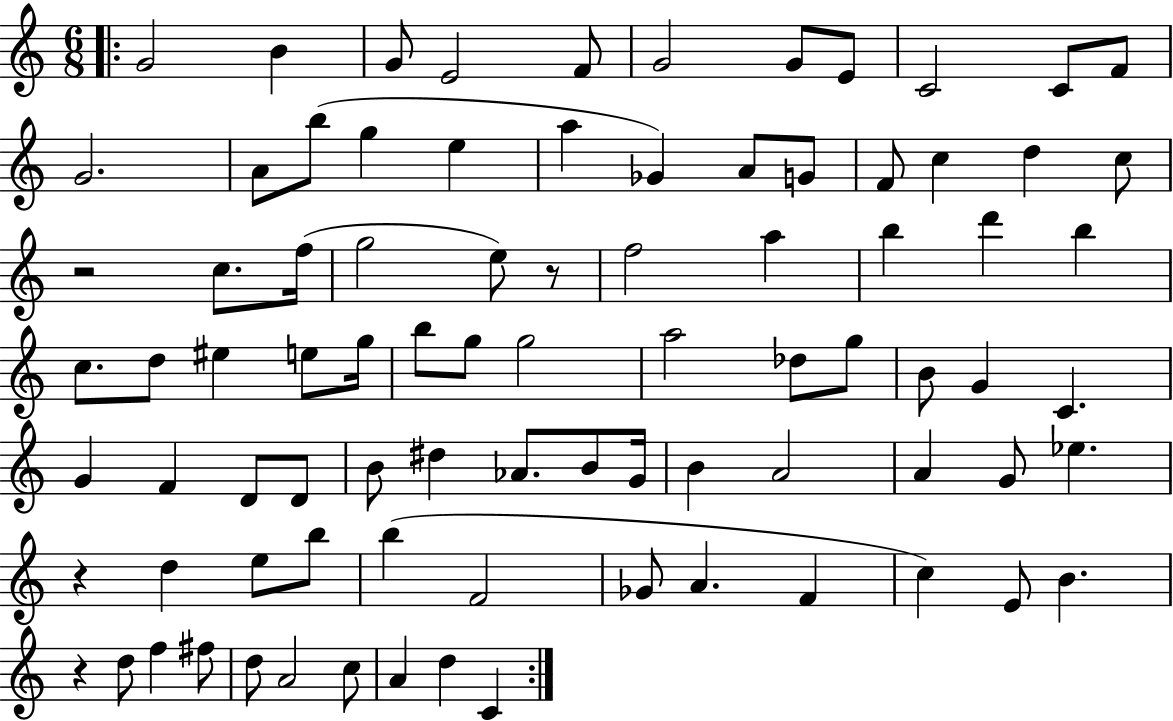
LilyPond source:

{
  \clef treble
  \numericTimeSignature
  \time 6/8
  \key c \major
  \repeat volta 2 { \bar ".|:" g'2 b'4 | g'8 e'2 f'8 | g'2 g'8 e'8 | c'2 c'8 f'8 | \break g'2. | a'8 b''8( g''4 e''4 | a''4 ges'4) a'8 g'8 | f'8 c''4 d''4 c''8 | \break r2 c''8. f''16( | g''2 e''8) r8 | f''2 a''4 | b''4 d'''4 b''4 | \break c''8. d''8 eis''4 e''8 g''16 | b''8 g''8 g''2 | a''2 des''8 g''8 | b'8 g'4 c'4. | \break g'4 f'4 d'8 d'8 | b'8 dis''4 aes'8. b'8 g'16 | b'4 a'2 | a'4 g'8 ees''4. | \break r4 d''4 e''8 b''8 | b''4( f'2 | ges'8 a'4. f'4 | c''4) e'8 b'4. | \break r4 d''8 f''4 fis''8 | d''8 a'2 c''8 | a'4 d''4 c'4 | }
}